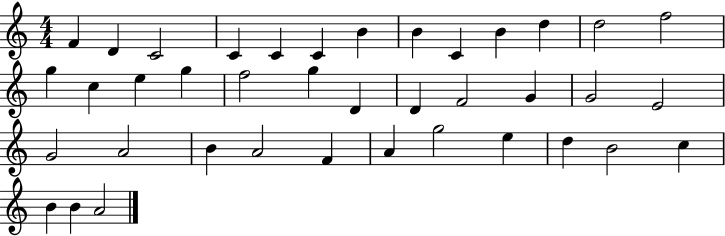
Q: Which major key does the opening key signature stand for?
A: C major